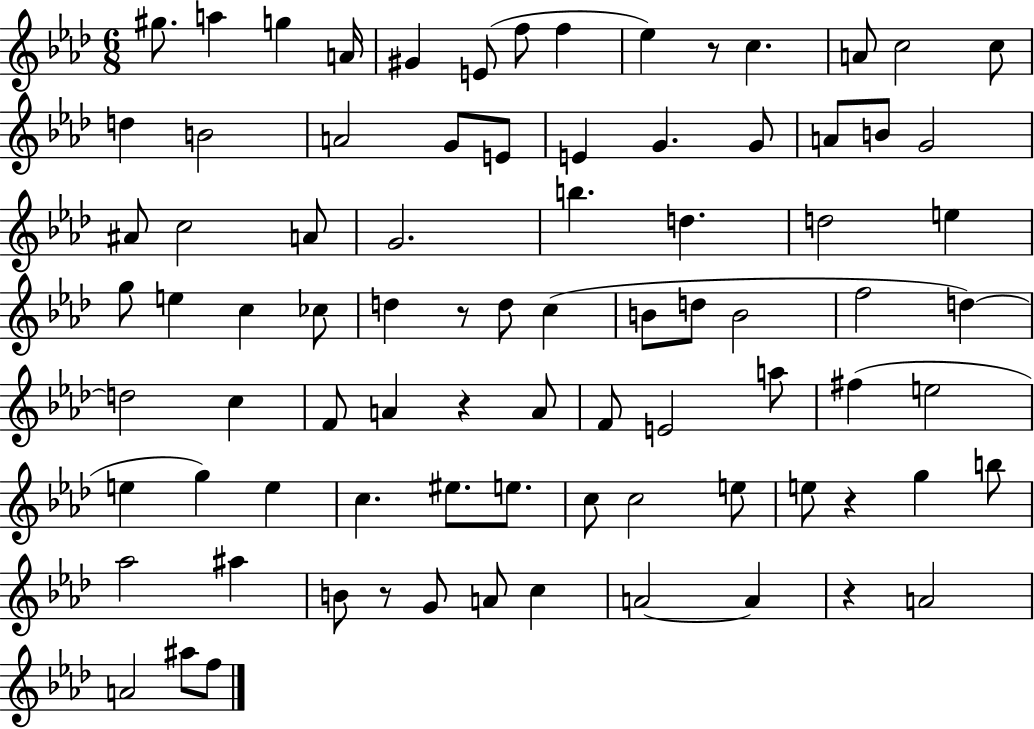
G#5/e. A5/q G5/q A4/s G#4/q E4/e F5/e F5/q Eb5/q R/e C5/q. A4/e C5/h C5/e D5/q B4/h A4/h G4/e E4/e E4/q G4/q. G4/e A4/e B4/e G4/h A#4/e C5/h A4/e G4/h. B5/q. D5/q. D5/h E5/q G5/e E5/q C5/q Cb5/e D5/q R/e D5/e C5/q B4/e D5/e B4/h F5/h D5/q D5/h C5/q F4/e A4/q R/q A4/e F4/e E4/h A5/e F#5/q E5/h E5/q G5/q E5/q C5/q. E#5/e. E5/e. C5/e C5/h E5/e E5/e R/q G5/q B5/e Ab5/h A#5/q B4/e R/e G4/e A4/e C5/q A4/h A4/q R/q A4/h A4/h A#5/e F5/e